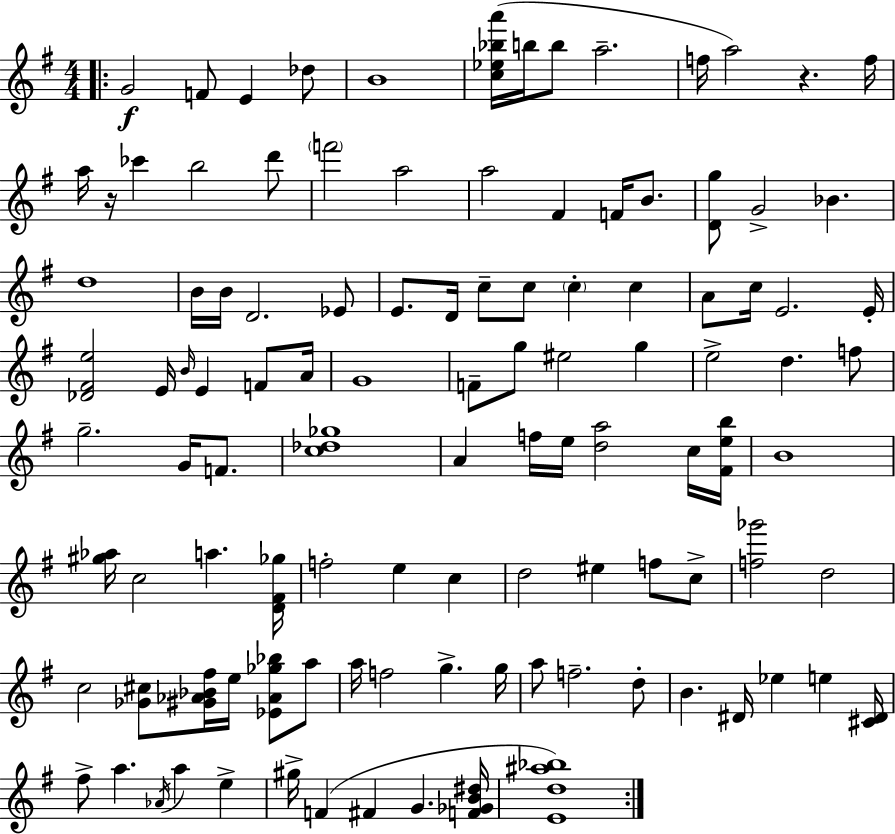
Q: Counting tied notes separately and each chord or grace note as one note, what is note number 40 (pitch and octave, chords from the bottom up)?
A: E4